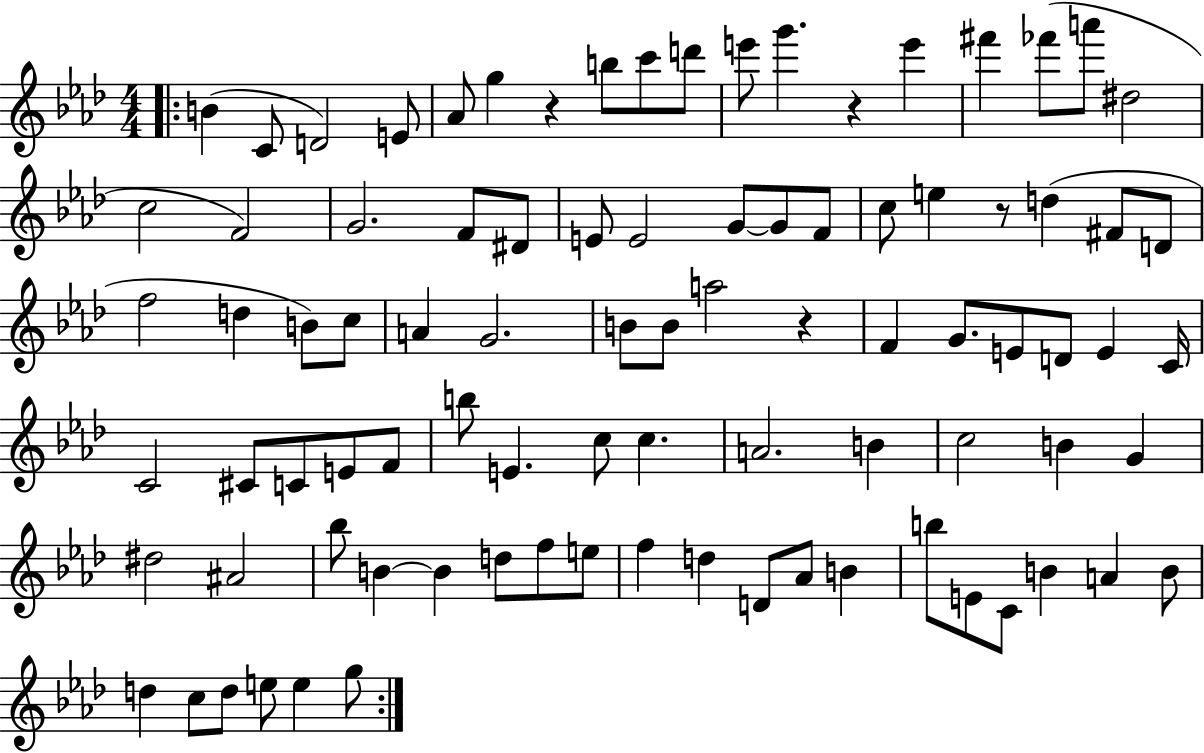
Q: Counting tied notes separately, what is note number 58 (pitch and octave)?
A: C5